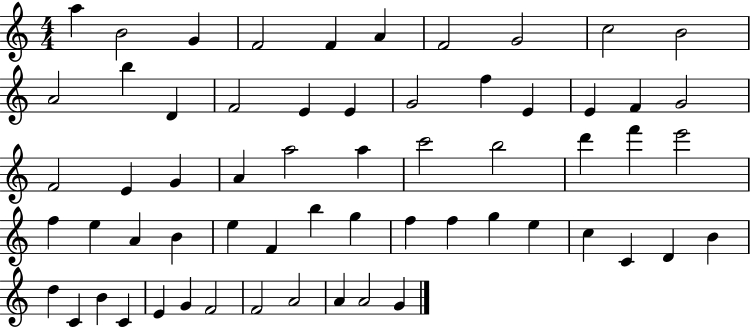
A5/q B4/h G4/q F4/h F4/q A4/q F4/h G4/h C5/h B4/h A4/h B5/q D4/q F4/h E4/q E4/q G4/h F5/q E4/q E4/q F4/q G4/h F4/h E4/q G4/q A4/q A5/h A5/q C6/h B5/h D6/q F6/q E6/h F5/q E5/q A4/q B4/q E5/q F4/q B5/q G5/q F5/q F5/q G5/q E5/q C5/q C4/q D4/q B4/q D5/q C4/q B4/q C4/q E4/q G4/q F4/h F4/h A4/h A4/q A4/h G4/q